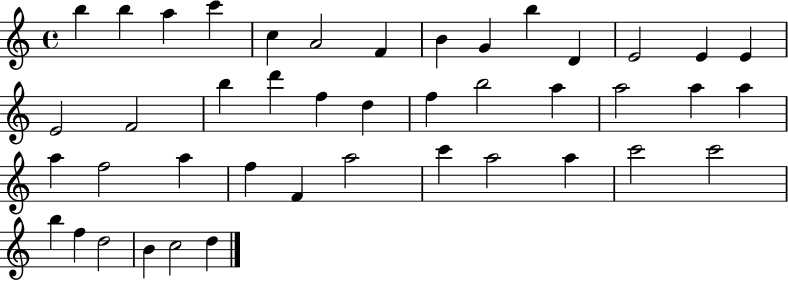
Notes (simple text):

B5/q B5/q A5/q C6/q C5/q A4/h F4/q B4/q G4/q B5/q D4/q E4/h E4/q E4/q E4/h F4/h B5/q D6/q F5/q D5/q F5/q B5/h A5/q A5/h A5/q A5/q A5/q F5/h A5/q F5/q F4/q A5/h C6/q A5/h A5/q C6/h C6/h B5/q F5/q D5/h B4/q C5/h D5/q